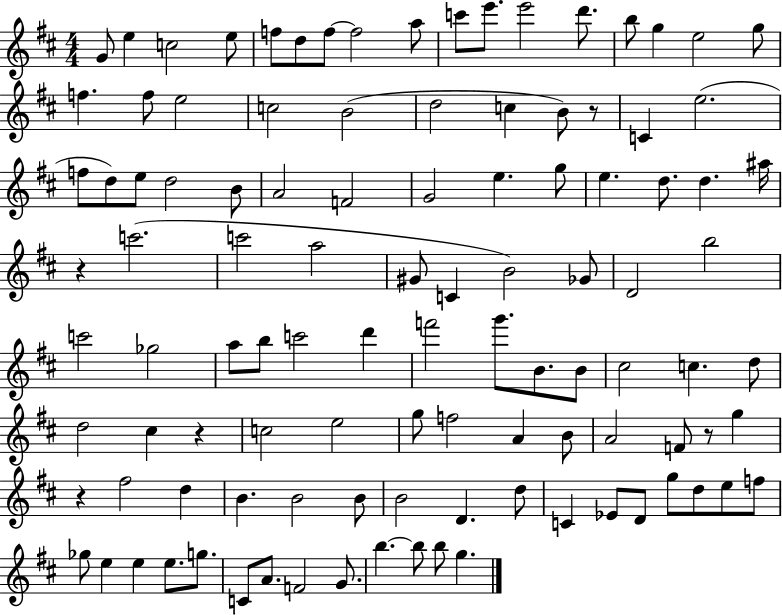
G4/e E5/q C5/h E5/e F5/e D5/e F5/e F5/h A5/e C6/e E6/e. E6/h D6/e. B5/e G5/q E5/h G5/e F5/q. F5/e E5/h C5/h B4/h D5/h C5/q B4/e R/e C4/q E5/h. F5/e D5/e E5/e D5/h B4/e A4/h F4/h G4/h E5/q. G5/e E5/q. D5/e. D5/q. A#5/s R/q C6/h. C6/h A5/h G#4/e C4/q B4/h Gb4/e D4/h B5/h C6/h Gb5/h A5/e B5/e C6/h D6/q F6/h G6/e. B4/e. B4/e C#5/h C5/q. D5/e D5/h C#5/q R/q C5/h E5/h G5/e F5/h A4/q B4/e A4/h F4/e R/e G5/q R/q F#5/h D5/q B4/q. B4/h B4/e B4/h D4/q. D5/e C4/q Eb4/e D4/e G5/e D5/e E5/e F5/e Gb5/e E5/q E5/q E5/e. G5/e. C4/e A4/e. F4/h G4/e. B5/q. B5/e B5/e G5/q.